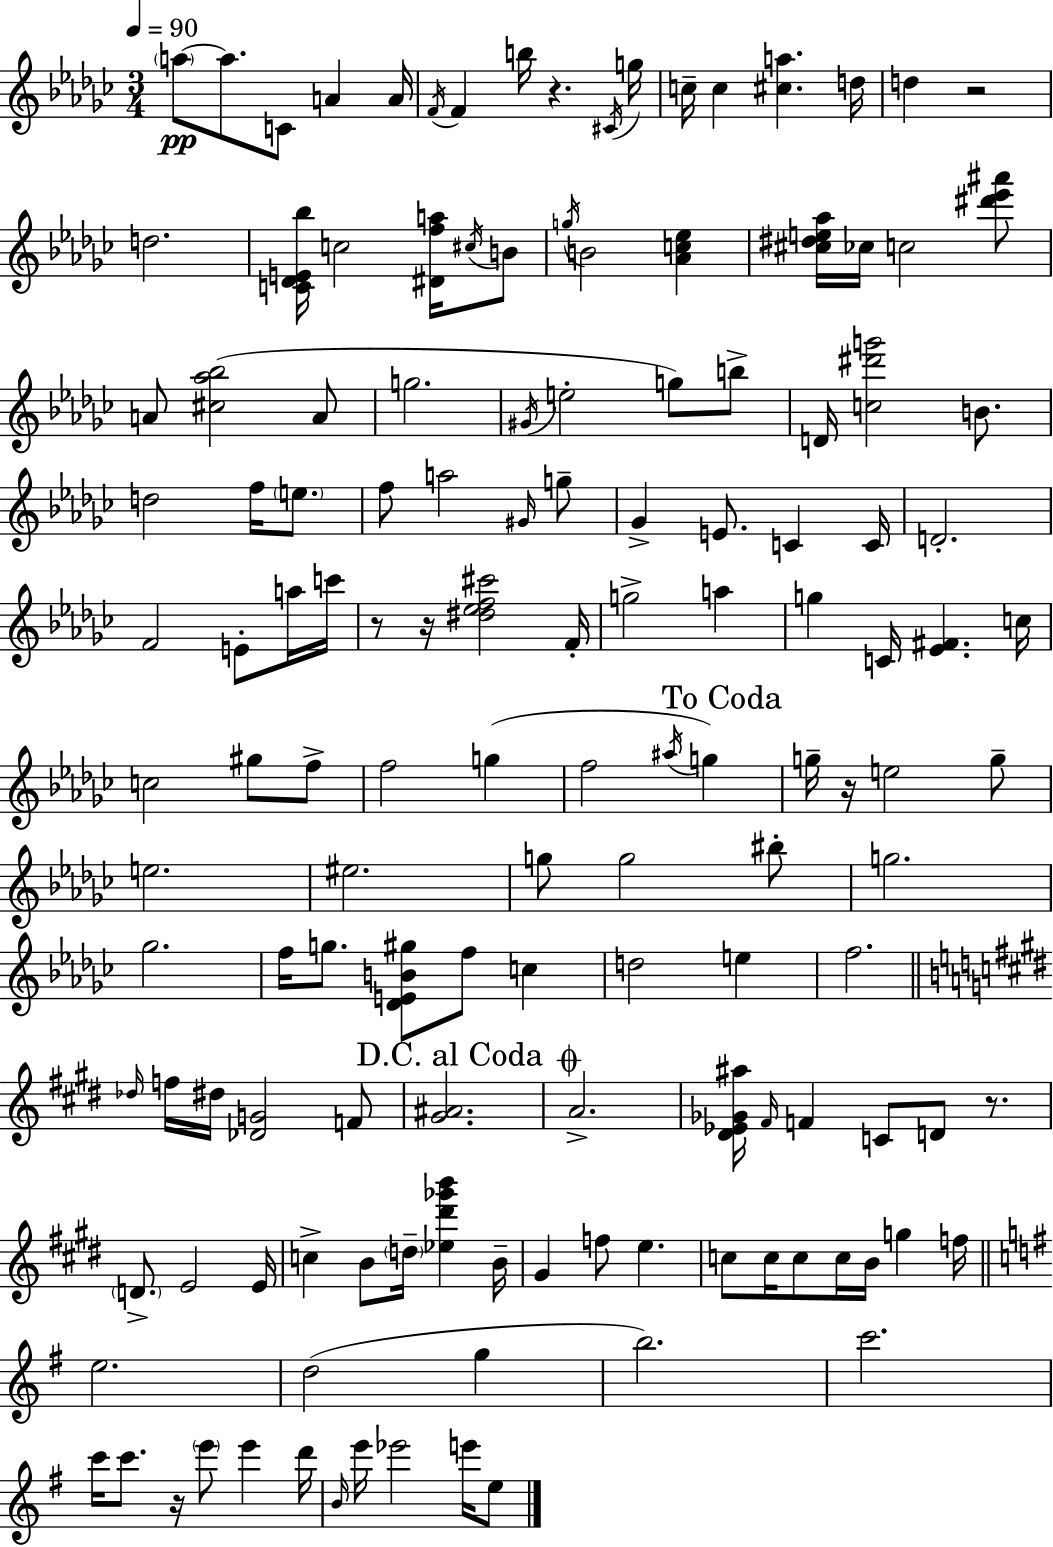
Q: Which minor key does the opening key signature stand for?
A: Eb minor